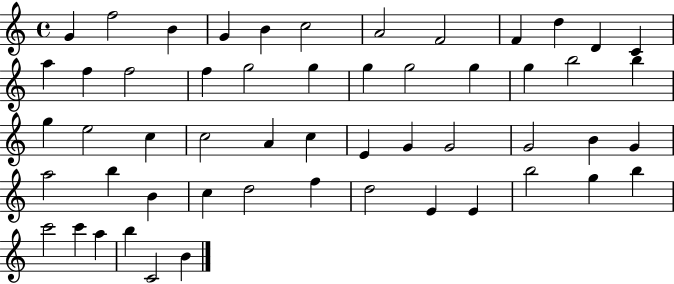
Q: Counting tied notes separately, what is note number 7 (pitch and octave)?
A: A4